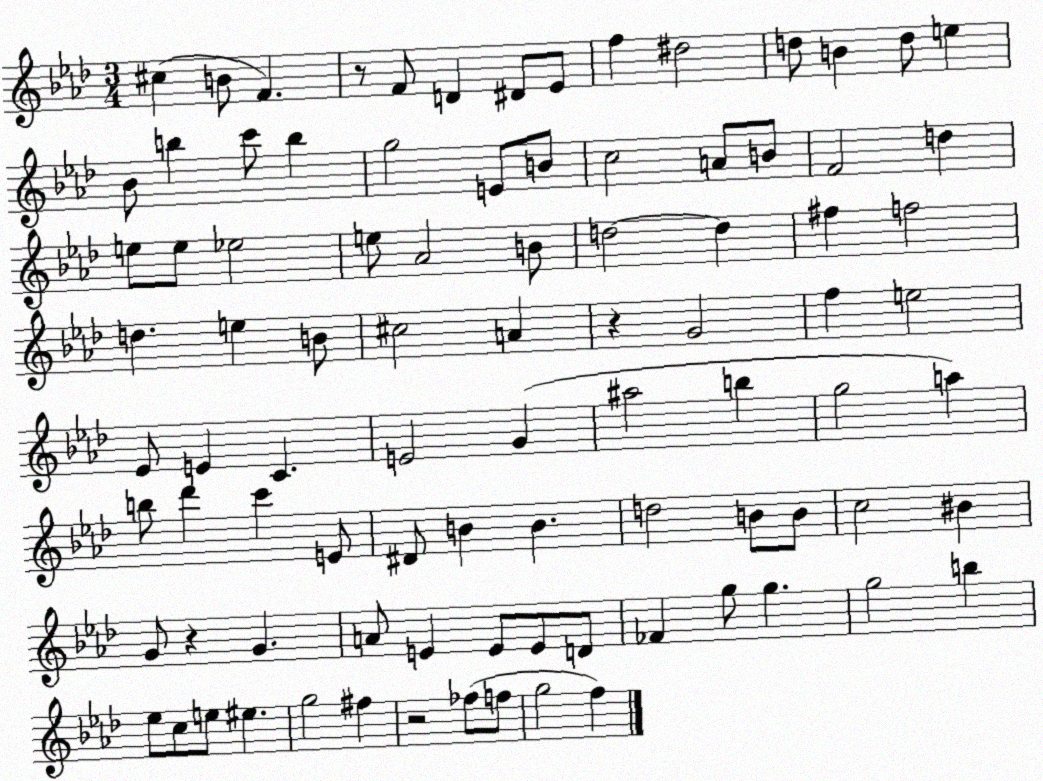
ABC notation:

X:1
T:
M:3/4
L:1/8
K:Ab
(^c2 =B F3) | z F =D2 ^D E | f2 ^d4 | =d =B2 =d =e2 |
B =b2 c' =b2 | g4 =E =B | c4 =A =B | F4 =d2 |
=e =e _e4 | =e A4 =B | =d4- =d2 | ^f2 =f4 |
=d3 =e2 =B | ^c4 =A2 | z2 G4 | f2 =e4 |
E =E2 C3 | =E4 (G2 | ^a4 =b2 | g4 =a2) |
=b d'2 c'2 =E | ^D =B2 =B3 | =d4 =B =B | c4 ^B2 |
G z2 G3 | =A =E2 =E =E =D | _F2 g g3 | g4 =b2 |
e c =e ^e3 | g4 ^f2 | z4 (_f =f | g4 f2) |]